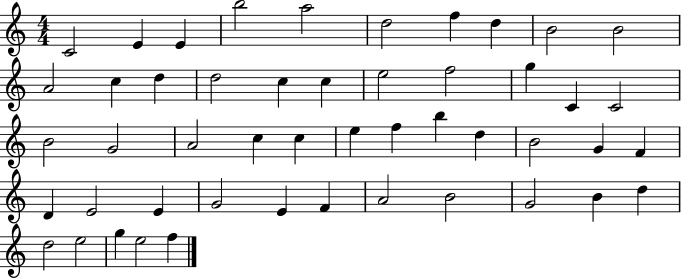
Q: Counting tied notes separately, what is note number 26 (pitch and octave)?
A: C5